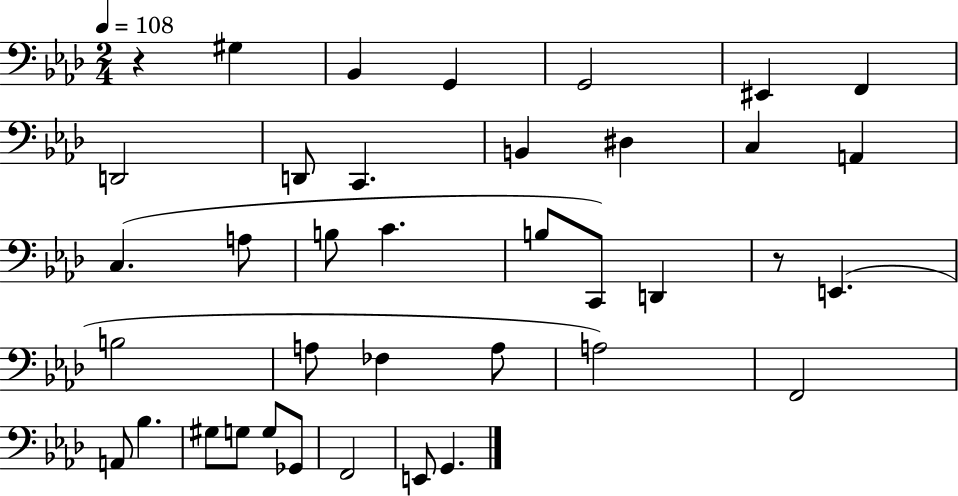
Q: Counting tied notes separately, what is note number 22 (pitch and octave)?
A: B3